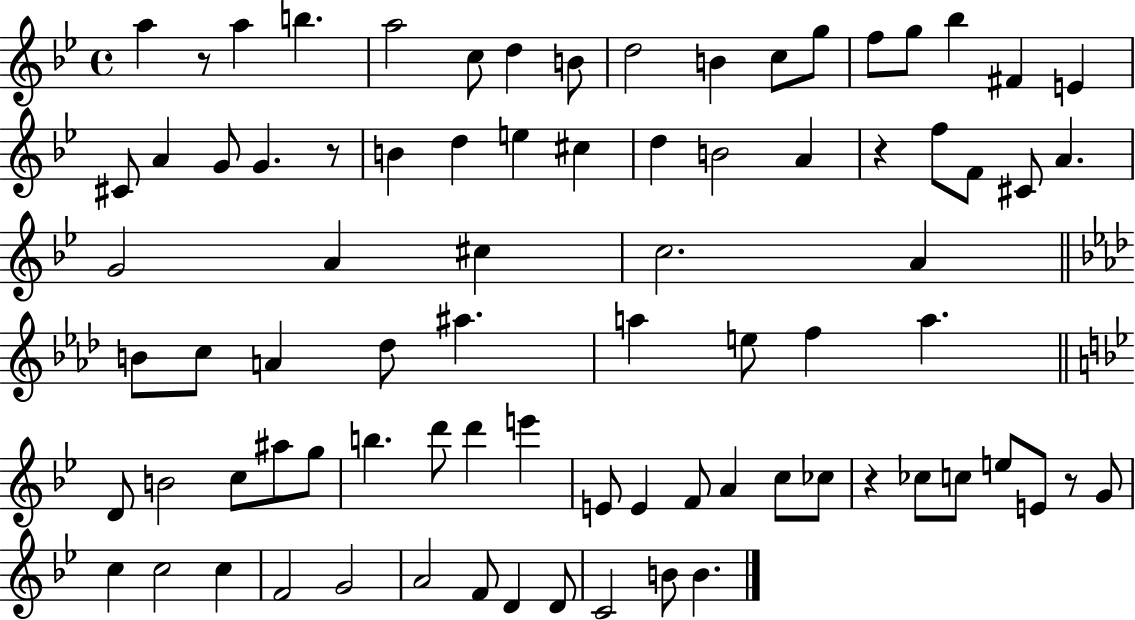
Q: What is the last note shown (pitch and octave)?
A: B4